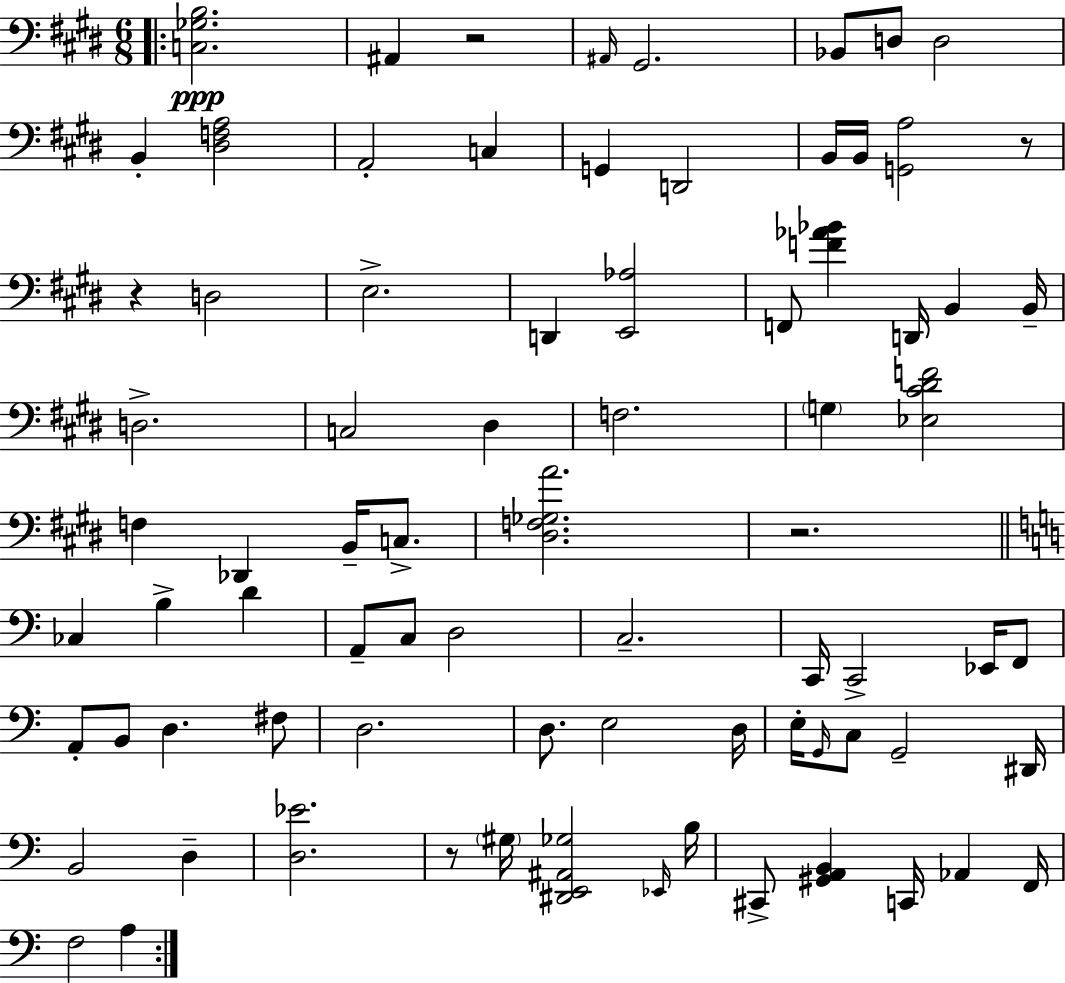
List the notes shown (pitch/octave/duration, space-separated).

[C3,Gb3,B3]/h. A#2/q R/h {A#2/s} G#2/h. Bb2/e D3/e D3/h B2/q [D#3,F3,A3]/h A2/h C3/q G2/q D2/h B2/s B2/s [G2,A3]/h R/e R/q D3/h E3/h. D2/q [E2,Ab3]/h F2/e [F4,Ab4,Bb4]/q D2/s B2/q B2/s D3/h. C3/h D#3/q F3/h. G3/q [Eb3,C#4,D#4,F4]/h F3/q Db2/q B2/s C3/e. [D#3,F3,Gb3,A4]/h. R/h. Cb3/q B3/q D4/q A2/e C3/e D3/h C3/h. C2/s C2/h Eb2/s F2/e A2/e B2/e D3/q. F#3/e D3/h. D3/e. E3/h D3/s E3/s {G2/s} C3/e G2/h D#2/s B2/h D3/q [D3,Eb4]/h. R/e G#3/s [D#2,E2,A#2,Gb3]/h {Eb2/s} B3/s C#2/e [G#2,A2,B2]/q C2/s Ab2/q F2/s F3/h A3/q